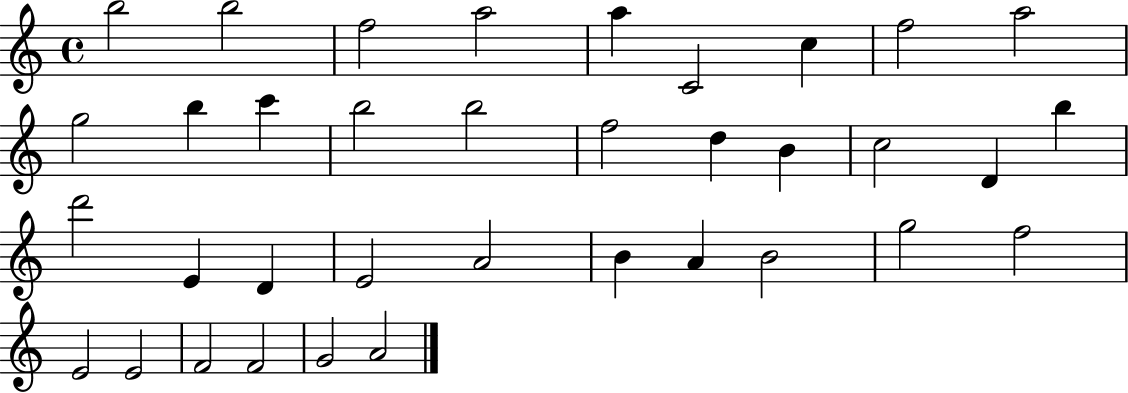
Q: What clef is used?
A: treble